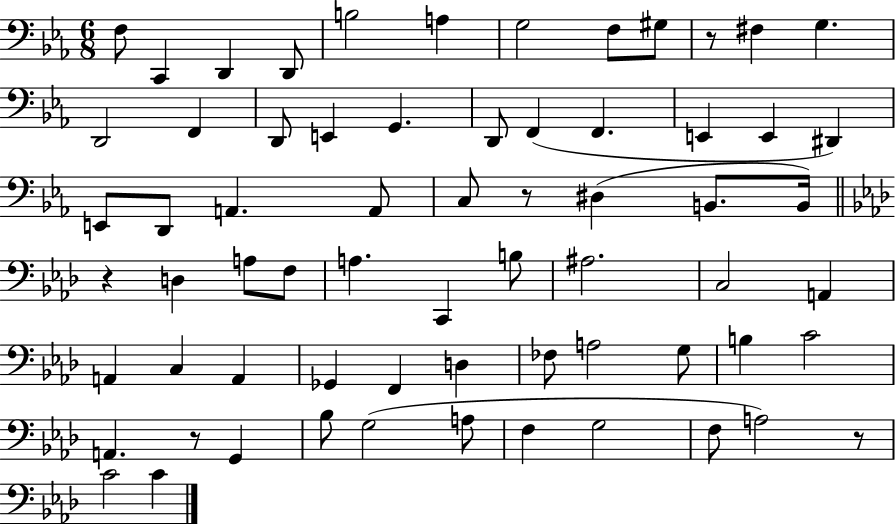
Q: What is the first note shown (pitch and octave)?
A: F3